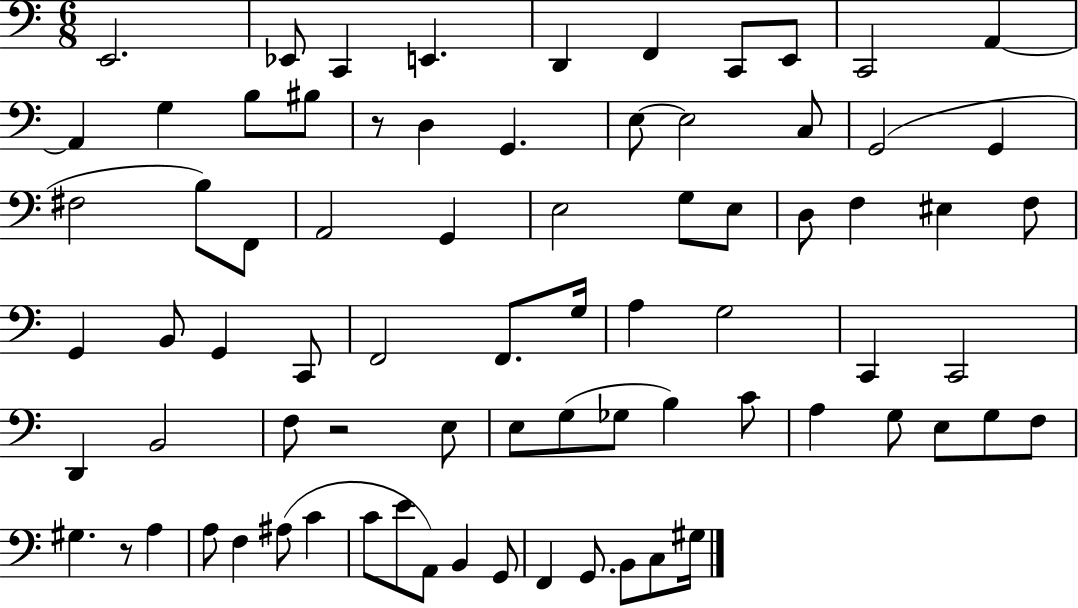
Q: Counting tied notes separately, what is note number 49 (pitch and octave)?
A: E3